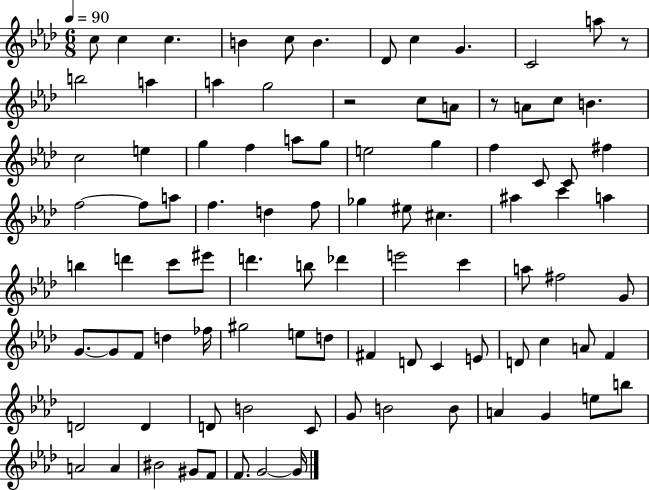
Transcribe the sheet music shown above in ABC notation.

X:1
T:
M:6/8
L:1/8
Q:1/4=90
K:Ab
c c2 c3 | =B2 c =B3 | D c2 G3 | C4 =a z |
=b4 =a2 | =a2 g4 | z4 c =A | z =A c =B3 |
c4 =e2 | g2 f2 =a g | =e4 g2 | f2 C C ^f2 |
f4- f =a | f3 =d2 f | _g2 ^e ^c3 | ^a2 c'2 =a2 |
=b2 =d'2 c' ^e' | =d'3 =b _d'2 | =e'4 c'2 | =a ^f4 G |
G3/2- G F =d2 _f/2 | ^g4 =e =d | ^F2 =D C2 =E | =D c2 =A F2 |
=D4 =D2 | =D =B4 C | G =B4 =B | =A2 G2 =e =b |
=A4 =A2 | ^B4 ^G F | F3/2 G4- G/2 |]